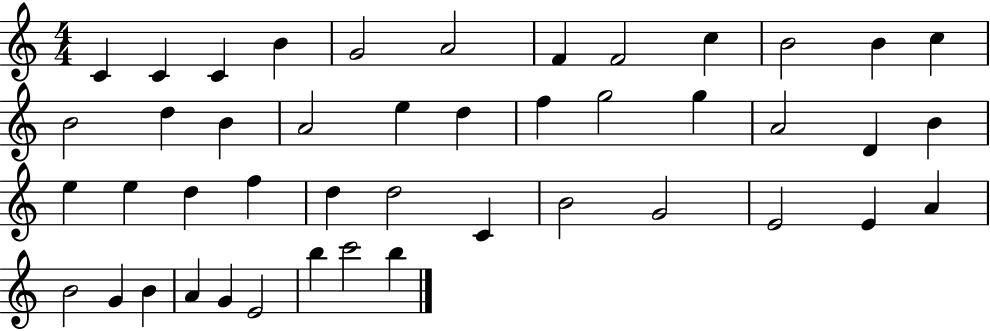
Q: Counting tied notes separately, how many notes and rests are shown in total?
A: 45